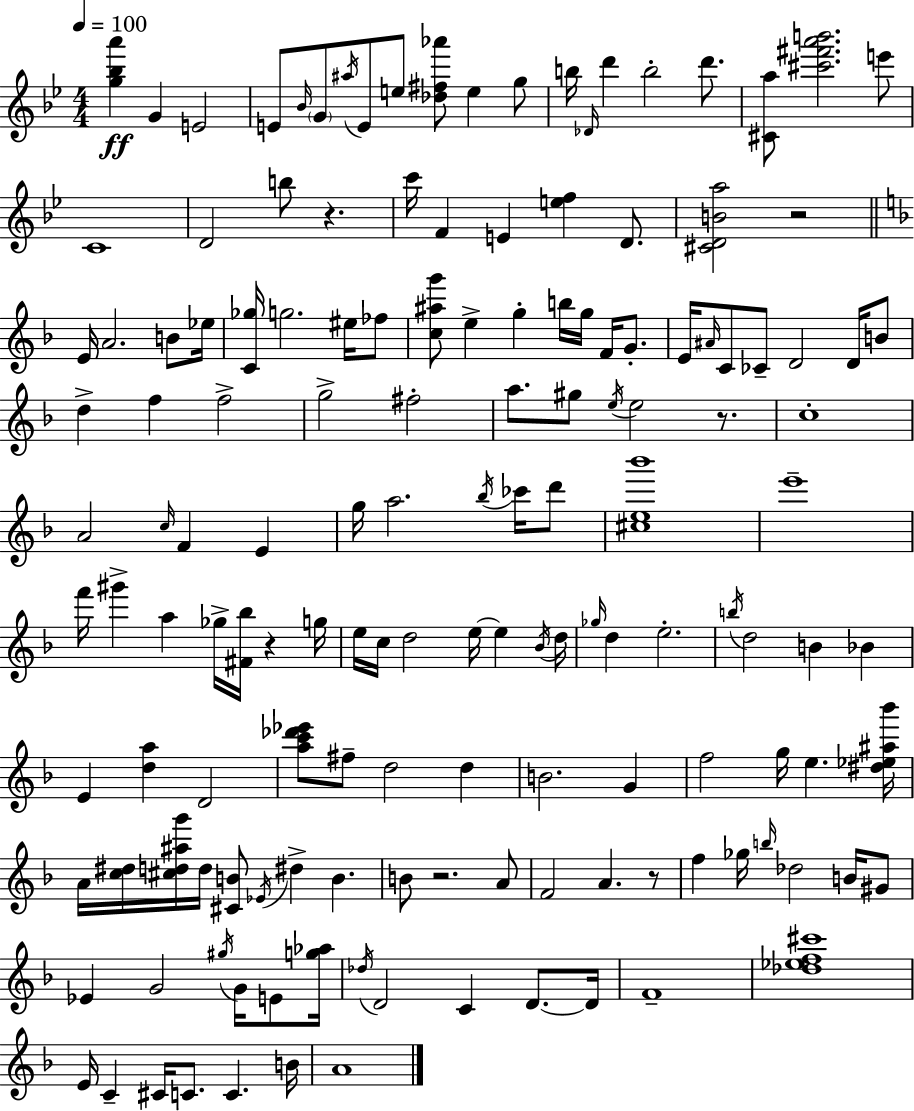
[G5,Bb5,A6]/q G4/q E4/h E4/e {Bb4/s} G4/e {A#5/s} E4/e E5/e [Db5,F#5,Ab6]/e E5/q G5/e B5/s {Db4/s} D6/q B5/h D6/e. [C#4,A5]/e [C#6,F#6,A6,B6]/h. E6/e C4/w D4/h B5/e R/q. C6/s F4/q E4/q [E5,F5]/q D4/e. [C#4,D4,B4,A5]/h R/h E4/s A4/h. B4/e Eb5/s [C4,Gb5]/s G5/h. E#5/s Fb5/e [C5,A#5,G6]/e E5/q G5/q B5/s G5/s F4/s G4/e. E4/s {A#4/s} C4/e Cb4/e D4/h D4/s B4/e D5/q F5/q F5/h G5/h F#5/h A5/e. G#5/e {E5/s} E5/h R/e. C5/w A4/h {C5/s} F4/q E4/q G5/s A5/h. {Bb5/s} Cb6/s D6/e [C#5,E5,Bb6]/w E6/w F6/s G#6/q A5/q Gb5/s [F#4,Bb5]/s R/q G5/s E5/s C5/s D5/h E5/s E5/q {Bb4/s} D5/s {Gb5/s} D5/q E5/h. {B5/s} D5/h B4/q Bb4/q E4/q [D5,A5]/q D4/h [A5,C6,Db6,Eb6]/e F#5/e D5/h D5/q B4/h. G4/q F5/h G5/s E5/q. [D#5,Eb5,A#5,Bb6]/s A4/s [C5,D#5]/s [C#5,D5,A#5,G6]/s D5/s [C#4,B4]/e {Eb4/s} D#5/q B4/q. B4/e R/h. A4/e F4/h A4/q. R/e F5/q Gb5/s {B5/s} Db5/h B4/s G#4/e Eb4/q G4/h {G#5/s} G4/s E4/e [G5,Ab5]/s {Db5/s} D4/h C4/q D4/e. D4/s F4/w [Db5,Eb5,F5,C#6]/w E4/s C4/q C#4/s C4/e. C4/q. B4/s A4/w